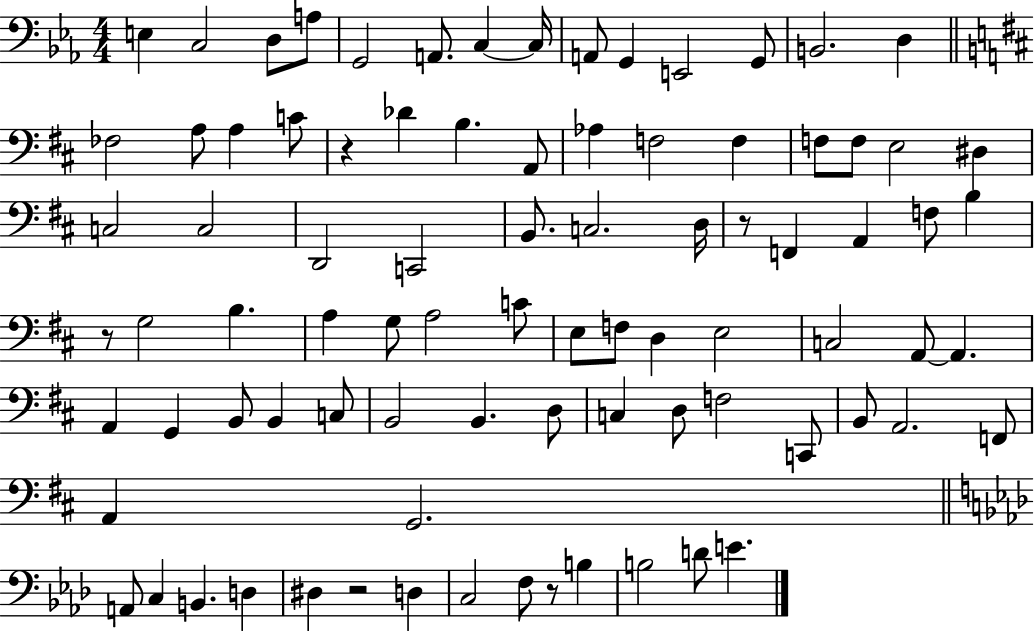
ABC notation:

X:1
T:
M:4/4
L:1/8
K:Eb clef=bass
=E,2 C,4 D, =A, | G,,4 =A,,3/2 C,2- C,/2 | =A,, G,,2 =E,,4 G,, | =B,,6 D,2 ||
K:Bm clef=bass
_F,4 A, A,2 =C | z2 _D2 B,3 A,, | _A,2 =F,4 =F,2 | =F, =F, E,4 ^D,2 |
=C,4 =C,4 | D,,4 =C,,4 | B,,3/2 =C,6 D,/2 | z =F,,2 A,,2 =F, B,2 |
z G,4 B,3 | A,2 G, A,4 =C | E, =F, D,2 E,4 | =C,4 A,,- A,,3 |
A,,2 G,,2 B,, B,,2 =C, | B,,4 B,,3 D, | =C,2 D, =F,4 =C,, | B,, A,,6 =F,, |
A,,2 G,,6 ||
K:Ab clef=bass
=A,, C,2 =B,,3 =D,2 | ^D,2 z4 =D,2 | C,4 F, z =B,2 | =B,4 =D =E3 |]